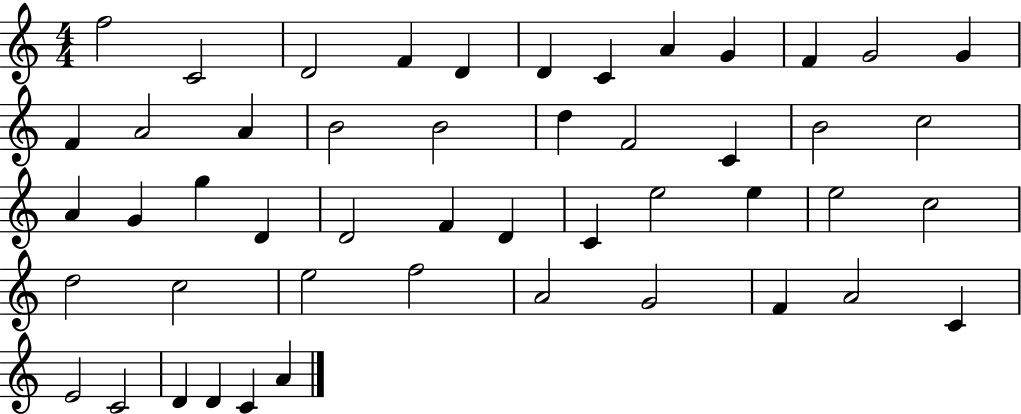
X:1
T:
M:4/4
L:1/8
K:C
f4 C4 | D4 F2 D2 | D2 C2 A2 G2 | F2 G4 G2 |
F2 A4 A2 | B4 B4 | d2 F4 C2 | B4 c4 |
A2 G2 g2 D2 | D4 F2 D2 | C2 e4 e2 | e4 c4 |
d4 c4 | e4 f4 | A4 G4 | F2 A4 C2 |
E4 C4 | D2 D2 C2 A2 |]